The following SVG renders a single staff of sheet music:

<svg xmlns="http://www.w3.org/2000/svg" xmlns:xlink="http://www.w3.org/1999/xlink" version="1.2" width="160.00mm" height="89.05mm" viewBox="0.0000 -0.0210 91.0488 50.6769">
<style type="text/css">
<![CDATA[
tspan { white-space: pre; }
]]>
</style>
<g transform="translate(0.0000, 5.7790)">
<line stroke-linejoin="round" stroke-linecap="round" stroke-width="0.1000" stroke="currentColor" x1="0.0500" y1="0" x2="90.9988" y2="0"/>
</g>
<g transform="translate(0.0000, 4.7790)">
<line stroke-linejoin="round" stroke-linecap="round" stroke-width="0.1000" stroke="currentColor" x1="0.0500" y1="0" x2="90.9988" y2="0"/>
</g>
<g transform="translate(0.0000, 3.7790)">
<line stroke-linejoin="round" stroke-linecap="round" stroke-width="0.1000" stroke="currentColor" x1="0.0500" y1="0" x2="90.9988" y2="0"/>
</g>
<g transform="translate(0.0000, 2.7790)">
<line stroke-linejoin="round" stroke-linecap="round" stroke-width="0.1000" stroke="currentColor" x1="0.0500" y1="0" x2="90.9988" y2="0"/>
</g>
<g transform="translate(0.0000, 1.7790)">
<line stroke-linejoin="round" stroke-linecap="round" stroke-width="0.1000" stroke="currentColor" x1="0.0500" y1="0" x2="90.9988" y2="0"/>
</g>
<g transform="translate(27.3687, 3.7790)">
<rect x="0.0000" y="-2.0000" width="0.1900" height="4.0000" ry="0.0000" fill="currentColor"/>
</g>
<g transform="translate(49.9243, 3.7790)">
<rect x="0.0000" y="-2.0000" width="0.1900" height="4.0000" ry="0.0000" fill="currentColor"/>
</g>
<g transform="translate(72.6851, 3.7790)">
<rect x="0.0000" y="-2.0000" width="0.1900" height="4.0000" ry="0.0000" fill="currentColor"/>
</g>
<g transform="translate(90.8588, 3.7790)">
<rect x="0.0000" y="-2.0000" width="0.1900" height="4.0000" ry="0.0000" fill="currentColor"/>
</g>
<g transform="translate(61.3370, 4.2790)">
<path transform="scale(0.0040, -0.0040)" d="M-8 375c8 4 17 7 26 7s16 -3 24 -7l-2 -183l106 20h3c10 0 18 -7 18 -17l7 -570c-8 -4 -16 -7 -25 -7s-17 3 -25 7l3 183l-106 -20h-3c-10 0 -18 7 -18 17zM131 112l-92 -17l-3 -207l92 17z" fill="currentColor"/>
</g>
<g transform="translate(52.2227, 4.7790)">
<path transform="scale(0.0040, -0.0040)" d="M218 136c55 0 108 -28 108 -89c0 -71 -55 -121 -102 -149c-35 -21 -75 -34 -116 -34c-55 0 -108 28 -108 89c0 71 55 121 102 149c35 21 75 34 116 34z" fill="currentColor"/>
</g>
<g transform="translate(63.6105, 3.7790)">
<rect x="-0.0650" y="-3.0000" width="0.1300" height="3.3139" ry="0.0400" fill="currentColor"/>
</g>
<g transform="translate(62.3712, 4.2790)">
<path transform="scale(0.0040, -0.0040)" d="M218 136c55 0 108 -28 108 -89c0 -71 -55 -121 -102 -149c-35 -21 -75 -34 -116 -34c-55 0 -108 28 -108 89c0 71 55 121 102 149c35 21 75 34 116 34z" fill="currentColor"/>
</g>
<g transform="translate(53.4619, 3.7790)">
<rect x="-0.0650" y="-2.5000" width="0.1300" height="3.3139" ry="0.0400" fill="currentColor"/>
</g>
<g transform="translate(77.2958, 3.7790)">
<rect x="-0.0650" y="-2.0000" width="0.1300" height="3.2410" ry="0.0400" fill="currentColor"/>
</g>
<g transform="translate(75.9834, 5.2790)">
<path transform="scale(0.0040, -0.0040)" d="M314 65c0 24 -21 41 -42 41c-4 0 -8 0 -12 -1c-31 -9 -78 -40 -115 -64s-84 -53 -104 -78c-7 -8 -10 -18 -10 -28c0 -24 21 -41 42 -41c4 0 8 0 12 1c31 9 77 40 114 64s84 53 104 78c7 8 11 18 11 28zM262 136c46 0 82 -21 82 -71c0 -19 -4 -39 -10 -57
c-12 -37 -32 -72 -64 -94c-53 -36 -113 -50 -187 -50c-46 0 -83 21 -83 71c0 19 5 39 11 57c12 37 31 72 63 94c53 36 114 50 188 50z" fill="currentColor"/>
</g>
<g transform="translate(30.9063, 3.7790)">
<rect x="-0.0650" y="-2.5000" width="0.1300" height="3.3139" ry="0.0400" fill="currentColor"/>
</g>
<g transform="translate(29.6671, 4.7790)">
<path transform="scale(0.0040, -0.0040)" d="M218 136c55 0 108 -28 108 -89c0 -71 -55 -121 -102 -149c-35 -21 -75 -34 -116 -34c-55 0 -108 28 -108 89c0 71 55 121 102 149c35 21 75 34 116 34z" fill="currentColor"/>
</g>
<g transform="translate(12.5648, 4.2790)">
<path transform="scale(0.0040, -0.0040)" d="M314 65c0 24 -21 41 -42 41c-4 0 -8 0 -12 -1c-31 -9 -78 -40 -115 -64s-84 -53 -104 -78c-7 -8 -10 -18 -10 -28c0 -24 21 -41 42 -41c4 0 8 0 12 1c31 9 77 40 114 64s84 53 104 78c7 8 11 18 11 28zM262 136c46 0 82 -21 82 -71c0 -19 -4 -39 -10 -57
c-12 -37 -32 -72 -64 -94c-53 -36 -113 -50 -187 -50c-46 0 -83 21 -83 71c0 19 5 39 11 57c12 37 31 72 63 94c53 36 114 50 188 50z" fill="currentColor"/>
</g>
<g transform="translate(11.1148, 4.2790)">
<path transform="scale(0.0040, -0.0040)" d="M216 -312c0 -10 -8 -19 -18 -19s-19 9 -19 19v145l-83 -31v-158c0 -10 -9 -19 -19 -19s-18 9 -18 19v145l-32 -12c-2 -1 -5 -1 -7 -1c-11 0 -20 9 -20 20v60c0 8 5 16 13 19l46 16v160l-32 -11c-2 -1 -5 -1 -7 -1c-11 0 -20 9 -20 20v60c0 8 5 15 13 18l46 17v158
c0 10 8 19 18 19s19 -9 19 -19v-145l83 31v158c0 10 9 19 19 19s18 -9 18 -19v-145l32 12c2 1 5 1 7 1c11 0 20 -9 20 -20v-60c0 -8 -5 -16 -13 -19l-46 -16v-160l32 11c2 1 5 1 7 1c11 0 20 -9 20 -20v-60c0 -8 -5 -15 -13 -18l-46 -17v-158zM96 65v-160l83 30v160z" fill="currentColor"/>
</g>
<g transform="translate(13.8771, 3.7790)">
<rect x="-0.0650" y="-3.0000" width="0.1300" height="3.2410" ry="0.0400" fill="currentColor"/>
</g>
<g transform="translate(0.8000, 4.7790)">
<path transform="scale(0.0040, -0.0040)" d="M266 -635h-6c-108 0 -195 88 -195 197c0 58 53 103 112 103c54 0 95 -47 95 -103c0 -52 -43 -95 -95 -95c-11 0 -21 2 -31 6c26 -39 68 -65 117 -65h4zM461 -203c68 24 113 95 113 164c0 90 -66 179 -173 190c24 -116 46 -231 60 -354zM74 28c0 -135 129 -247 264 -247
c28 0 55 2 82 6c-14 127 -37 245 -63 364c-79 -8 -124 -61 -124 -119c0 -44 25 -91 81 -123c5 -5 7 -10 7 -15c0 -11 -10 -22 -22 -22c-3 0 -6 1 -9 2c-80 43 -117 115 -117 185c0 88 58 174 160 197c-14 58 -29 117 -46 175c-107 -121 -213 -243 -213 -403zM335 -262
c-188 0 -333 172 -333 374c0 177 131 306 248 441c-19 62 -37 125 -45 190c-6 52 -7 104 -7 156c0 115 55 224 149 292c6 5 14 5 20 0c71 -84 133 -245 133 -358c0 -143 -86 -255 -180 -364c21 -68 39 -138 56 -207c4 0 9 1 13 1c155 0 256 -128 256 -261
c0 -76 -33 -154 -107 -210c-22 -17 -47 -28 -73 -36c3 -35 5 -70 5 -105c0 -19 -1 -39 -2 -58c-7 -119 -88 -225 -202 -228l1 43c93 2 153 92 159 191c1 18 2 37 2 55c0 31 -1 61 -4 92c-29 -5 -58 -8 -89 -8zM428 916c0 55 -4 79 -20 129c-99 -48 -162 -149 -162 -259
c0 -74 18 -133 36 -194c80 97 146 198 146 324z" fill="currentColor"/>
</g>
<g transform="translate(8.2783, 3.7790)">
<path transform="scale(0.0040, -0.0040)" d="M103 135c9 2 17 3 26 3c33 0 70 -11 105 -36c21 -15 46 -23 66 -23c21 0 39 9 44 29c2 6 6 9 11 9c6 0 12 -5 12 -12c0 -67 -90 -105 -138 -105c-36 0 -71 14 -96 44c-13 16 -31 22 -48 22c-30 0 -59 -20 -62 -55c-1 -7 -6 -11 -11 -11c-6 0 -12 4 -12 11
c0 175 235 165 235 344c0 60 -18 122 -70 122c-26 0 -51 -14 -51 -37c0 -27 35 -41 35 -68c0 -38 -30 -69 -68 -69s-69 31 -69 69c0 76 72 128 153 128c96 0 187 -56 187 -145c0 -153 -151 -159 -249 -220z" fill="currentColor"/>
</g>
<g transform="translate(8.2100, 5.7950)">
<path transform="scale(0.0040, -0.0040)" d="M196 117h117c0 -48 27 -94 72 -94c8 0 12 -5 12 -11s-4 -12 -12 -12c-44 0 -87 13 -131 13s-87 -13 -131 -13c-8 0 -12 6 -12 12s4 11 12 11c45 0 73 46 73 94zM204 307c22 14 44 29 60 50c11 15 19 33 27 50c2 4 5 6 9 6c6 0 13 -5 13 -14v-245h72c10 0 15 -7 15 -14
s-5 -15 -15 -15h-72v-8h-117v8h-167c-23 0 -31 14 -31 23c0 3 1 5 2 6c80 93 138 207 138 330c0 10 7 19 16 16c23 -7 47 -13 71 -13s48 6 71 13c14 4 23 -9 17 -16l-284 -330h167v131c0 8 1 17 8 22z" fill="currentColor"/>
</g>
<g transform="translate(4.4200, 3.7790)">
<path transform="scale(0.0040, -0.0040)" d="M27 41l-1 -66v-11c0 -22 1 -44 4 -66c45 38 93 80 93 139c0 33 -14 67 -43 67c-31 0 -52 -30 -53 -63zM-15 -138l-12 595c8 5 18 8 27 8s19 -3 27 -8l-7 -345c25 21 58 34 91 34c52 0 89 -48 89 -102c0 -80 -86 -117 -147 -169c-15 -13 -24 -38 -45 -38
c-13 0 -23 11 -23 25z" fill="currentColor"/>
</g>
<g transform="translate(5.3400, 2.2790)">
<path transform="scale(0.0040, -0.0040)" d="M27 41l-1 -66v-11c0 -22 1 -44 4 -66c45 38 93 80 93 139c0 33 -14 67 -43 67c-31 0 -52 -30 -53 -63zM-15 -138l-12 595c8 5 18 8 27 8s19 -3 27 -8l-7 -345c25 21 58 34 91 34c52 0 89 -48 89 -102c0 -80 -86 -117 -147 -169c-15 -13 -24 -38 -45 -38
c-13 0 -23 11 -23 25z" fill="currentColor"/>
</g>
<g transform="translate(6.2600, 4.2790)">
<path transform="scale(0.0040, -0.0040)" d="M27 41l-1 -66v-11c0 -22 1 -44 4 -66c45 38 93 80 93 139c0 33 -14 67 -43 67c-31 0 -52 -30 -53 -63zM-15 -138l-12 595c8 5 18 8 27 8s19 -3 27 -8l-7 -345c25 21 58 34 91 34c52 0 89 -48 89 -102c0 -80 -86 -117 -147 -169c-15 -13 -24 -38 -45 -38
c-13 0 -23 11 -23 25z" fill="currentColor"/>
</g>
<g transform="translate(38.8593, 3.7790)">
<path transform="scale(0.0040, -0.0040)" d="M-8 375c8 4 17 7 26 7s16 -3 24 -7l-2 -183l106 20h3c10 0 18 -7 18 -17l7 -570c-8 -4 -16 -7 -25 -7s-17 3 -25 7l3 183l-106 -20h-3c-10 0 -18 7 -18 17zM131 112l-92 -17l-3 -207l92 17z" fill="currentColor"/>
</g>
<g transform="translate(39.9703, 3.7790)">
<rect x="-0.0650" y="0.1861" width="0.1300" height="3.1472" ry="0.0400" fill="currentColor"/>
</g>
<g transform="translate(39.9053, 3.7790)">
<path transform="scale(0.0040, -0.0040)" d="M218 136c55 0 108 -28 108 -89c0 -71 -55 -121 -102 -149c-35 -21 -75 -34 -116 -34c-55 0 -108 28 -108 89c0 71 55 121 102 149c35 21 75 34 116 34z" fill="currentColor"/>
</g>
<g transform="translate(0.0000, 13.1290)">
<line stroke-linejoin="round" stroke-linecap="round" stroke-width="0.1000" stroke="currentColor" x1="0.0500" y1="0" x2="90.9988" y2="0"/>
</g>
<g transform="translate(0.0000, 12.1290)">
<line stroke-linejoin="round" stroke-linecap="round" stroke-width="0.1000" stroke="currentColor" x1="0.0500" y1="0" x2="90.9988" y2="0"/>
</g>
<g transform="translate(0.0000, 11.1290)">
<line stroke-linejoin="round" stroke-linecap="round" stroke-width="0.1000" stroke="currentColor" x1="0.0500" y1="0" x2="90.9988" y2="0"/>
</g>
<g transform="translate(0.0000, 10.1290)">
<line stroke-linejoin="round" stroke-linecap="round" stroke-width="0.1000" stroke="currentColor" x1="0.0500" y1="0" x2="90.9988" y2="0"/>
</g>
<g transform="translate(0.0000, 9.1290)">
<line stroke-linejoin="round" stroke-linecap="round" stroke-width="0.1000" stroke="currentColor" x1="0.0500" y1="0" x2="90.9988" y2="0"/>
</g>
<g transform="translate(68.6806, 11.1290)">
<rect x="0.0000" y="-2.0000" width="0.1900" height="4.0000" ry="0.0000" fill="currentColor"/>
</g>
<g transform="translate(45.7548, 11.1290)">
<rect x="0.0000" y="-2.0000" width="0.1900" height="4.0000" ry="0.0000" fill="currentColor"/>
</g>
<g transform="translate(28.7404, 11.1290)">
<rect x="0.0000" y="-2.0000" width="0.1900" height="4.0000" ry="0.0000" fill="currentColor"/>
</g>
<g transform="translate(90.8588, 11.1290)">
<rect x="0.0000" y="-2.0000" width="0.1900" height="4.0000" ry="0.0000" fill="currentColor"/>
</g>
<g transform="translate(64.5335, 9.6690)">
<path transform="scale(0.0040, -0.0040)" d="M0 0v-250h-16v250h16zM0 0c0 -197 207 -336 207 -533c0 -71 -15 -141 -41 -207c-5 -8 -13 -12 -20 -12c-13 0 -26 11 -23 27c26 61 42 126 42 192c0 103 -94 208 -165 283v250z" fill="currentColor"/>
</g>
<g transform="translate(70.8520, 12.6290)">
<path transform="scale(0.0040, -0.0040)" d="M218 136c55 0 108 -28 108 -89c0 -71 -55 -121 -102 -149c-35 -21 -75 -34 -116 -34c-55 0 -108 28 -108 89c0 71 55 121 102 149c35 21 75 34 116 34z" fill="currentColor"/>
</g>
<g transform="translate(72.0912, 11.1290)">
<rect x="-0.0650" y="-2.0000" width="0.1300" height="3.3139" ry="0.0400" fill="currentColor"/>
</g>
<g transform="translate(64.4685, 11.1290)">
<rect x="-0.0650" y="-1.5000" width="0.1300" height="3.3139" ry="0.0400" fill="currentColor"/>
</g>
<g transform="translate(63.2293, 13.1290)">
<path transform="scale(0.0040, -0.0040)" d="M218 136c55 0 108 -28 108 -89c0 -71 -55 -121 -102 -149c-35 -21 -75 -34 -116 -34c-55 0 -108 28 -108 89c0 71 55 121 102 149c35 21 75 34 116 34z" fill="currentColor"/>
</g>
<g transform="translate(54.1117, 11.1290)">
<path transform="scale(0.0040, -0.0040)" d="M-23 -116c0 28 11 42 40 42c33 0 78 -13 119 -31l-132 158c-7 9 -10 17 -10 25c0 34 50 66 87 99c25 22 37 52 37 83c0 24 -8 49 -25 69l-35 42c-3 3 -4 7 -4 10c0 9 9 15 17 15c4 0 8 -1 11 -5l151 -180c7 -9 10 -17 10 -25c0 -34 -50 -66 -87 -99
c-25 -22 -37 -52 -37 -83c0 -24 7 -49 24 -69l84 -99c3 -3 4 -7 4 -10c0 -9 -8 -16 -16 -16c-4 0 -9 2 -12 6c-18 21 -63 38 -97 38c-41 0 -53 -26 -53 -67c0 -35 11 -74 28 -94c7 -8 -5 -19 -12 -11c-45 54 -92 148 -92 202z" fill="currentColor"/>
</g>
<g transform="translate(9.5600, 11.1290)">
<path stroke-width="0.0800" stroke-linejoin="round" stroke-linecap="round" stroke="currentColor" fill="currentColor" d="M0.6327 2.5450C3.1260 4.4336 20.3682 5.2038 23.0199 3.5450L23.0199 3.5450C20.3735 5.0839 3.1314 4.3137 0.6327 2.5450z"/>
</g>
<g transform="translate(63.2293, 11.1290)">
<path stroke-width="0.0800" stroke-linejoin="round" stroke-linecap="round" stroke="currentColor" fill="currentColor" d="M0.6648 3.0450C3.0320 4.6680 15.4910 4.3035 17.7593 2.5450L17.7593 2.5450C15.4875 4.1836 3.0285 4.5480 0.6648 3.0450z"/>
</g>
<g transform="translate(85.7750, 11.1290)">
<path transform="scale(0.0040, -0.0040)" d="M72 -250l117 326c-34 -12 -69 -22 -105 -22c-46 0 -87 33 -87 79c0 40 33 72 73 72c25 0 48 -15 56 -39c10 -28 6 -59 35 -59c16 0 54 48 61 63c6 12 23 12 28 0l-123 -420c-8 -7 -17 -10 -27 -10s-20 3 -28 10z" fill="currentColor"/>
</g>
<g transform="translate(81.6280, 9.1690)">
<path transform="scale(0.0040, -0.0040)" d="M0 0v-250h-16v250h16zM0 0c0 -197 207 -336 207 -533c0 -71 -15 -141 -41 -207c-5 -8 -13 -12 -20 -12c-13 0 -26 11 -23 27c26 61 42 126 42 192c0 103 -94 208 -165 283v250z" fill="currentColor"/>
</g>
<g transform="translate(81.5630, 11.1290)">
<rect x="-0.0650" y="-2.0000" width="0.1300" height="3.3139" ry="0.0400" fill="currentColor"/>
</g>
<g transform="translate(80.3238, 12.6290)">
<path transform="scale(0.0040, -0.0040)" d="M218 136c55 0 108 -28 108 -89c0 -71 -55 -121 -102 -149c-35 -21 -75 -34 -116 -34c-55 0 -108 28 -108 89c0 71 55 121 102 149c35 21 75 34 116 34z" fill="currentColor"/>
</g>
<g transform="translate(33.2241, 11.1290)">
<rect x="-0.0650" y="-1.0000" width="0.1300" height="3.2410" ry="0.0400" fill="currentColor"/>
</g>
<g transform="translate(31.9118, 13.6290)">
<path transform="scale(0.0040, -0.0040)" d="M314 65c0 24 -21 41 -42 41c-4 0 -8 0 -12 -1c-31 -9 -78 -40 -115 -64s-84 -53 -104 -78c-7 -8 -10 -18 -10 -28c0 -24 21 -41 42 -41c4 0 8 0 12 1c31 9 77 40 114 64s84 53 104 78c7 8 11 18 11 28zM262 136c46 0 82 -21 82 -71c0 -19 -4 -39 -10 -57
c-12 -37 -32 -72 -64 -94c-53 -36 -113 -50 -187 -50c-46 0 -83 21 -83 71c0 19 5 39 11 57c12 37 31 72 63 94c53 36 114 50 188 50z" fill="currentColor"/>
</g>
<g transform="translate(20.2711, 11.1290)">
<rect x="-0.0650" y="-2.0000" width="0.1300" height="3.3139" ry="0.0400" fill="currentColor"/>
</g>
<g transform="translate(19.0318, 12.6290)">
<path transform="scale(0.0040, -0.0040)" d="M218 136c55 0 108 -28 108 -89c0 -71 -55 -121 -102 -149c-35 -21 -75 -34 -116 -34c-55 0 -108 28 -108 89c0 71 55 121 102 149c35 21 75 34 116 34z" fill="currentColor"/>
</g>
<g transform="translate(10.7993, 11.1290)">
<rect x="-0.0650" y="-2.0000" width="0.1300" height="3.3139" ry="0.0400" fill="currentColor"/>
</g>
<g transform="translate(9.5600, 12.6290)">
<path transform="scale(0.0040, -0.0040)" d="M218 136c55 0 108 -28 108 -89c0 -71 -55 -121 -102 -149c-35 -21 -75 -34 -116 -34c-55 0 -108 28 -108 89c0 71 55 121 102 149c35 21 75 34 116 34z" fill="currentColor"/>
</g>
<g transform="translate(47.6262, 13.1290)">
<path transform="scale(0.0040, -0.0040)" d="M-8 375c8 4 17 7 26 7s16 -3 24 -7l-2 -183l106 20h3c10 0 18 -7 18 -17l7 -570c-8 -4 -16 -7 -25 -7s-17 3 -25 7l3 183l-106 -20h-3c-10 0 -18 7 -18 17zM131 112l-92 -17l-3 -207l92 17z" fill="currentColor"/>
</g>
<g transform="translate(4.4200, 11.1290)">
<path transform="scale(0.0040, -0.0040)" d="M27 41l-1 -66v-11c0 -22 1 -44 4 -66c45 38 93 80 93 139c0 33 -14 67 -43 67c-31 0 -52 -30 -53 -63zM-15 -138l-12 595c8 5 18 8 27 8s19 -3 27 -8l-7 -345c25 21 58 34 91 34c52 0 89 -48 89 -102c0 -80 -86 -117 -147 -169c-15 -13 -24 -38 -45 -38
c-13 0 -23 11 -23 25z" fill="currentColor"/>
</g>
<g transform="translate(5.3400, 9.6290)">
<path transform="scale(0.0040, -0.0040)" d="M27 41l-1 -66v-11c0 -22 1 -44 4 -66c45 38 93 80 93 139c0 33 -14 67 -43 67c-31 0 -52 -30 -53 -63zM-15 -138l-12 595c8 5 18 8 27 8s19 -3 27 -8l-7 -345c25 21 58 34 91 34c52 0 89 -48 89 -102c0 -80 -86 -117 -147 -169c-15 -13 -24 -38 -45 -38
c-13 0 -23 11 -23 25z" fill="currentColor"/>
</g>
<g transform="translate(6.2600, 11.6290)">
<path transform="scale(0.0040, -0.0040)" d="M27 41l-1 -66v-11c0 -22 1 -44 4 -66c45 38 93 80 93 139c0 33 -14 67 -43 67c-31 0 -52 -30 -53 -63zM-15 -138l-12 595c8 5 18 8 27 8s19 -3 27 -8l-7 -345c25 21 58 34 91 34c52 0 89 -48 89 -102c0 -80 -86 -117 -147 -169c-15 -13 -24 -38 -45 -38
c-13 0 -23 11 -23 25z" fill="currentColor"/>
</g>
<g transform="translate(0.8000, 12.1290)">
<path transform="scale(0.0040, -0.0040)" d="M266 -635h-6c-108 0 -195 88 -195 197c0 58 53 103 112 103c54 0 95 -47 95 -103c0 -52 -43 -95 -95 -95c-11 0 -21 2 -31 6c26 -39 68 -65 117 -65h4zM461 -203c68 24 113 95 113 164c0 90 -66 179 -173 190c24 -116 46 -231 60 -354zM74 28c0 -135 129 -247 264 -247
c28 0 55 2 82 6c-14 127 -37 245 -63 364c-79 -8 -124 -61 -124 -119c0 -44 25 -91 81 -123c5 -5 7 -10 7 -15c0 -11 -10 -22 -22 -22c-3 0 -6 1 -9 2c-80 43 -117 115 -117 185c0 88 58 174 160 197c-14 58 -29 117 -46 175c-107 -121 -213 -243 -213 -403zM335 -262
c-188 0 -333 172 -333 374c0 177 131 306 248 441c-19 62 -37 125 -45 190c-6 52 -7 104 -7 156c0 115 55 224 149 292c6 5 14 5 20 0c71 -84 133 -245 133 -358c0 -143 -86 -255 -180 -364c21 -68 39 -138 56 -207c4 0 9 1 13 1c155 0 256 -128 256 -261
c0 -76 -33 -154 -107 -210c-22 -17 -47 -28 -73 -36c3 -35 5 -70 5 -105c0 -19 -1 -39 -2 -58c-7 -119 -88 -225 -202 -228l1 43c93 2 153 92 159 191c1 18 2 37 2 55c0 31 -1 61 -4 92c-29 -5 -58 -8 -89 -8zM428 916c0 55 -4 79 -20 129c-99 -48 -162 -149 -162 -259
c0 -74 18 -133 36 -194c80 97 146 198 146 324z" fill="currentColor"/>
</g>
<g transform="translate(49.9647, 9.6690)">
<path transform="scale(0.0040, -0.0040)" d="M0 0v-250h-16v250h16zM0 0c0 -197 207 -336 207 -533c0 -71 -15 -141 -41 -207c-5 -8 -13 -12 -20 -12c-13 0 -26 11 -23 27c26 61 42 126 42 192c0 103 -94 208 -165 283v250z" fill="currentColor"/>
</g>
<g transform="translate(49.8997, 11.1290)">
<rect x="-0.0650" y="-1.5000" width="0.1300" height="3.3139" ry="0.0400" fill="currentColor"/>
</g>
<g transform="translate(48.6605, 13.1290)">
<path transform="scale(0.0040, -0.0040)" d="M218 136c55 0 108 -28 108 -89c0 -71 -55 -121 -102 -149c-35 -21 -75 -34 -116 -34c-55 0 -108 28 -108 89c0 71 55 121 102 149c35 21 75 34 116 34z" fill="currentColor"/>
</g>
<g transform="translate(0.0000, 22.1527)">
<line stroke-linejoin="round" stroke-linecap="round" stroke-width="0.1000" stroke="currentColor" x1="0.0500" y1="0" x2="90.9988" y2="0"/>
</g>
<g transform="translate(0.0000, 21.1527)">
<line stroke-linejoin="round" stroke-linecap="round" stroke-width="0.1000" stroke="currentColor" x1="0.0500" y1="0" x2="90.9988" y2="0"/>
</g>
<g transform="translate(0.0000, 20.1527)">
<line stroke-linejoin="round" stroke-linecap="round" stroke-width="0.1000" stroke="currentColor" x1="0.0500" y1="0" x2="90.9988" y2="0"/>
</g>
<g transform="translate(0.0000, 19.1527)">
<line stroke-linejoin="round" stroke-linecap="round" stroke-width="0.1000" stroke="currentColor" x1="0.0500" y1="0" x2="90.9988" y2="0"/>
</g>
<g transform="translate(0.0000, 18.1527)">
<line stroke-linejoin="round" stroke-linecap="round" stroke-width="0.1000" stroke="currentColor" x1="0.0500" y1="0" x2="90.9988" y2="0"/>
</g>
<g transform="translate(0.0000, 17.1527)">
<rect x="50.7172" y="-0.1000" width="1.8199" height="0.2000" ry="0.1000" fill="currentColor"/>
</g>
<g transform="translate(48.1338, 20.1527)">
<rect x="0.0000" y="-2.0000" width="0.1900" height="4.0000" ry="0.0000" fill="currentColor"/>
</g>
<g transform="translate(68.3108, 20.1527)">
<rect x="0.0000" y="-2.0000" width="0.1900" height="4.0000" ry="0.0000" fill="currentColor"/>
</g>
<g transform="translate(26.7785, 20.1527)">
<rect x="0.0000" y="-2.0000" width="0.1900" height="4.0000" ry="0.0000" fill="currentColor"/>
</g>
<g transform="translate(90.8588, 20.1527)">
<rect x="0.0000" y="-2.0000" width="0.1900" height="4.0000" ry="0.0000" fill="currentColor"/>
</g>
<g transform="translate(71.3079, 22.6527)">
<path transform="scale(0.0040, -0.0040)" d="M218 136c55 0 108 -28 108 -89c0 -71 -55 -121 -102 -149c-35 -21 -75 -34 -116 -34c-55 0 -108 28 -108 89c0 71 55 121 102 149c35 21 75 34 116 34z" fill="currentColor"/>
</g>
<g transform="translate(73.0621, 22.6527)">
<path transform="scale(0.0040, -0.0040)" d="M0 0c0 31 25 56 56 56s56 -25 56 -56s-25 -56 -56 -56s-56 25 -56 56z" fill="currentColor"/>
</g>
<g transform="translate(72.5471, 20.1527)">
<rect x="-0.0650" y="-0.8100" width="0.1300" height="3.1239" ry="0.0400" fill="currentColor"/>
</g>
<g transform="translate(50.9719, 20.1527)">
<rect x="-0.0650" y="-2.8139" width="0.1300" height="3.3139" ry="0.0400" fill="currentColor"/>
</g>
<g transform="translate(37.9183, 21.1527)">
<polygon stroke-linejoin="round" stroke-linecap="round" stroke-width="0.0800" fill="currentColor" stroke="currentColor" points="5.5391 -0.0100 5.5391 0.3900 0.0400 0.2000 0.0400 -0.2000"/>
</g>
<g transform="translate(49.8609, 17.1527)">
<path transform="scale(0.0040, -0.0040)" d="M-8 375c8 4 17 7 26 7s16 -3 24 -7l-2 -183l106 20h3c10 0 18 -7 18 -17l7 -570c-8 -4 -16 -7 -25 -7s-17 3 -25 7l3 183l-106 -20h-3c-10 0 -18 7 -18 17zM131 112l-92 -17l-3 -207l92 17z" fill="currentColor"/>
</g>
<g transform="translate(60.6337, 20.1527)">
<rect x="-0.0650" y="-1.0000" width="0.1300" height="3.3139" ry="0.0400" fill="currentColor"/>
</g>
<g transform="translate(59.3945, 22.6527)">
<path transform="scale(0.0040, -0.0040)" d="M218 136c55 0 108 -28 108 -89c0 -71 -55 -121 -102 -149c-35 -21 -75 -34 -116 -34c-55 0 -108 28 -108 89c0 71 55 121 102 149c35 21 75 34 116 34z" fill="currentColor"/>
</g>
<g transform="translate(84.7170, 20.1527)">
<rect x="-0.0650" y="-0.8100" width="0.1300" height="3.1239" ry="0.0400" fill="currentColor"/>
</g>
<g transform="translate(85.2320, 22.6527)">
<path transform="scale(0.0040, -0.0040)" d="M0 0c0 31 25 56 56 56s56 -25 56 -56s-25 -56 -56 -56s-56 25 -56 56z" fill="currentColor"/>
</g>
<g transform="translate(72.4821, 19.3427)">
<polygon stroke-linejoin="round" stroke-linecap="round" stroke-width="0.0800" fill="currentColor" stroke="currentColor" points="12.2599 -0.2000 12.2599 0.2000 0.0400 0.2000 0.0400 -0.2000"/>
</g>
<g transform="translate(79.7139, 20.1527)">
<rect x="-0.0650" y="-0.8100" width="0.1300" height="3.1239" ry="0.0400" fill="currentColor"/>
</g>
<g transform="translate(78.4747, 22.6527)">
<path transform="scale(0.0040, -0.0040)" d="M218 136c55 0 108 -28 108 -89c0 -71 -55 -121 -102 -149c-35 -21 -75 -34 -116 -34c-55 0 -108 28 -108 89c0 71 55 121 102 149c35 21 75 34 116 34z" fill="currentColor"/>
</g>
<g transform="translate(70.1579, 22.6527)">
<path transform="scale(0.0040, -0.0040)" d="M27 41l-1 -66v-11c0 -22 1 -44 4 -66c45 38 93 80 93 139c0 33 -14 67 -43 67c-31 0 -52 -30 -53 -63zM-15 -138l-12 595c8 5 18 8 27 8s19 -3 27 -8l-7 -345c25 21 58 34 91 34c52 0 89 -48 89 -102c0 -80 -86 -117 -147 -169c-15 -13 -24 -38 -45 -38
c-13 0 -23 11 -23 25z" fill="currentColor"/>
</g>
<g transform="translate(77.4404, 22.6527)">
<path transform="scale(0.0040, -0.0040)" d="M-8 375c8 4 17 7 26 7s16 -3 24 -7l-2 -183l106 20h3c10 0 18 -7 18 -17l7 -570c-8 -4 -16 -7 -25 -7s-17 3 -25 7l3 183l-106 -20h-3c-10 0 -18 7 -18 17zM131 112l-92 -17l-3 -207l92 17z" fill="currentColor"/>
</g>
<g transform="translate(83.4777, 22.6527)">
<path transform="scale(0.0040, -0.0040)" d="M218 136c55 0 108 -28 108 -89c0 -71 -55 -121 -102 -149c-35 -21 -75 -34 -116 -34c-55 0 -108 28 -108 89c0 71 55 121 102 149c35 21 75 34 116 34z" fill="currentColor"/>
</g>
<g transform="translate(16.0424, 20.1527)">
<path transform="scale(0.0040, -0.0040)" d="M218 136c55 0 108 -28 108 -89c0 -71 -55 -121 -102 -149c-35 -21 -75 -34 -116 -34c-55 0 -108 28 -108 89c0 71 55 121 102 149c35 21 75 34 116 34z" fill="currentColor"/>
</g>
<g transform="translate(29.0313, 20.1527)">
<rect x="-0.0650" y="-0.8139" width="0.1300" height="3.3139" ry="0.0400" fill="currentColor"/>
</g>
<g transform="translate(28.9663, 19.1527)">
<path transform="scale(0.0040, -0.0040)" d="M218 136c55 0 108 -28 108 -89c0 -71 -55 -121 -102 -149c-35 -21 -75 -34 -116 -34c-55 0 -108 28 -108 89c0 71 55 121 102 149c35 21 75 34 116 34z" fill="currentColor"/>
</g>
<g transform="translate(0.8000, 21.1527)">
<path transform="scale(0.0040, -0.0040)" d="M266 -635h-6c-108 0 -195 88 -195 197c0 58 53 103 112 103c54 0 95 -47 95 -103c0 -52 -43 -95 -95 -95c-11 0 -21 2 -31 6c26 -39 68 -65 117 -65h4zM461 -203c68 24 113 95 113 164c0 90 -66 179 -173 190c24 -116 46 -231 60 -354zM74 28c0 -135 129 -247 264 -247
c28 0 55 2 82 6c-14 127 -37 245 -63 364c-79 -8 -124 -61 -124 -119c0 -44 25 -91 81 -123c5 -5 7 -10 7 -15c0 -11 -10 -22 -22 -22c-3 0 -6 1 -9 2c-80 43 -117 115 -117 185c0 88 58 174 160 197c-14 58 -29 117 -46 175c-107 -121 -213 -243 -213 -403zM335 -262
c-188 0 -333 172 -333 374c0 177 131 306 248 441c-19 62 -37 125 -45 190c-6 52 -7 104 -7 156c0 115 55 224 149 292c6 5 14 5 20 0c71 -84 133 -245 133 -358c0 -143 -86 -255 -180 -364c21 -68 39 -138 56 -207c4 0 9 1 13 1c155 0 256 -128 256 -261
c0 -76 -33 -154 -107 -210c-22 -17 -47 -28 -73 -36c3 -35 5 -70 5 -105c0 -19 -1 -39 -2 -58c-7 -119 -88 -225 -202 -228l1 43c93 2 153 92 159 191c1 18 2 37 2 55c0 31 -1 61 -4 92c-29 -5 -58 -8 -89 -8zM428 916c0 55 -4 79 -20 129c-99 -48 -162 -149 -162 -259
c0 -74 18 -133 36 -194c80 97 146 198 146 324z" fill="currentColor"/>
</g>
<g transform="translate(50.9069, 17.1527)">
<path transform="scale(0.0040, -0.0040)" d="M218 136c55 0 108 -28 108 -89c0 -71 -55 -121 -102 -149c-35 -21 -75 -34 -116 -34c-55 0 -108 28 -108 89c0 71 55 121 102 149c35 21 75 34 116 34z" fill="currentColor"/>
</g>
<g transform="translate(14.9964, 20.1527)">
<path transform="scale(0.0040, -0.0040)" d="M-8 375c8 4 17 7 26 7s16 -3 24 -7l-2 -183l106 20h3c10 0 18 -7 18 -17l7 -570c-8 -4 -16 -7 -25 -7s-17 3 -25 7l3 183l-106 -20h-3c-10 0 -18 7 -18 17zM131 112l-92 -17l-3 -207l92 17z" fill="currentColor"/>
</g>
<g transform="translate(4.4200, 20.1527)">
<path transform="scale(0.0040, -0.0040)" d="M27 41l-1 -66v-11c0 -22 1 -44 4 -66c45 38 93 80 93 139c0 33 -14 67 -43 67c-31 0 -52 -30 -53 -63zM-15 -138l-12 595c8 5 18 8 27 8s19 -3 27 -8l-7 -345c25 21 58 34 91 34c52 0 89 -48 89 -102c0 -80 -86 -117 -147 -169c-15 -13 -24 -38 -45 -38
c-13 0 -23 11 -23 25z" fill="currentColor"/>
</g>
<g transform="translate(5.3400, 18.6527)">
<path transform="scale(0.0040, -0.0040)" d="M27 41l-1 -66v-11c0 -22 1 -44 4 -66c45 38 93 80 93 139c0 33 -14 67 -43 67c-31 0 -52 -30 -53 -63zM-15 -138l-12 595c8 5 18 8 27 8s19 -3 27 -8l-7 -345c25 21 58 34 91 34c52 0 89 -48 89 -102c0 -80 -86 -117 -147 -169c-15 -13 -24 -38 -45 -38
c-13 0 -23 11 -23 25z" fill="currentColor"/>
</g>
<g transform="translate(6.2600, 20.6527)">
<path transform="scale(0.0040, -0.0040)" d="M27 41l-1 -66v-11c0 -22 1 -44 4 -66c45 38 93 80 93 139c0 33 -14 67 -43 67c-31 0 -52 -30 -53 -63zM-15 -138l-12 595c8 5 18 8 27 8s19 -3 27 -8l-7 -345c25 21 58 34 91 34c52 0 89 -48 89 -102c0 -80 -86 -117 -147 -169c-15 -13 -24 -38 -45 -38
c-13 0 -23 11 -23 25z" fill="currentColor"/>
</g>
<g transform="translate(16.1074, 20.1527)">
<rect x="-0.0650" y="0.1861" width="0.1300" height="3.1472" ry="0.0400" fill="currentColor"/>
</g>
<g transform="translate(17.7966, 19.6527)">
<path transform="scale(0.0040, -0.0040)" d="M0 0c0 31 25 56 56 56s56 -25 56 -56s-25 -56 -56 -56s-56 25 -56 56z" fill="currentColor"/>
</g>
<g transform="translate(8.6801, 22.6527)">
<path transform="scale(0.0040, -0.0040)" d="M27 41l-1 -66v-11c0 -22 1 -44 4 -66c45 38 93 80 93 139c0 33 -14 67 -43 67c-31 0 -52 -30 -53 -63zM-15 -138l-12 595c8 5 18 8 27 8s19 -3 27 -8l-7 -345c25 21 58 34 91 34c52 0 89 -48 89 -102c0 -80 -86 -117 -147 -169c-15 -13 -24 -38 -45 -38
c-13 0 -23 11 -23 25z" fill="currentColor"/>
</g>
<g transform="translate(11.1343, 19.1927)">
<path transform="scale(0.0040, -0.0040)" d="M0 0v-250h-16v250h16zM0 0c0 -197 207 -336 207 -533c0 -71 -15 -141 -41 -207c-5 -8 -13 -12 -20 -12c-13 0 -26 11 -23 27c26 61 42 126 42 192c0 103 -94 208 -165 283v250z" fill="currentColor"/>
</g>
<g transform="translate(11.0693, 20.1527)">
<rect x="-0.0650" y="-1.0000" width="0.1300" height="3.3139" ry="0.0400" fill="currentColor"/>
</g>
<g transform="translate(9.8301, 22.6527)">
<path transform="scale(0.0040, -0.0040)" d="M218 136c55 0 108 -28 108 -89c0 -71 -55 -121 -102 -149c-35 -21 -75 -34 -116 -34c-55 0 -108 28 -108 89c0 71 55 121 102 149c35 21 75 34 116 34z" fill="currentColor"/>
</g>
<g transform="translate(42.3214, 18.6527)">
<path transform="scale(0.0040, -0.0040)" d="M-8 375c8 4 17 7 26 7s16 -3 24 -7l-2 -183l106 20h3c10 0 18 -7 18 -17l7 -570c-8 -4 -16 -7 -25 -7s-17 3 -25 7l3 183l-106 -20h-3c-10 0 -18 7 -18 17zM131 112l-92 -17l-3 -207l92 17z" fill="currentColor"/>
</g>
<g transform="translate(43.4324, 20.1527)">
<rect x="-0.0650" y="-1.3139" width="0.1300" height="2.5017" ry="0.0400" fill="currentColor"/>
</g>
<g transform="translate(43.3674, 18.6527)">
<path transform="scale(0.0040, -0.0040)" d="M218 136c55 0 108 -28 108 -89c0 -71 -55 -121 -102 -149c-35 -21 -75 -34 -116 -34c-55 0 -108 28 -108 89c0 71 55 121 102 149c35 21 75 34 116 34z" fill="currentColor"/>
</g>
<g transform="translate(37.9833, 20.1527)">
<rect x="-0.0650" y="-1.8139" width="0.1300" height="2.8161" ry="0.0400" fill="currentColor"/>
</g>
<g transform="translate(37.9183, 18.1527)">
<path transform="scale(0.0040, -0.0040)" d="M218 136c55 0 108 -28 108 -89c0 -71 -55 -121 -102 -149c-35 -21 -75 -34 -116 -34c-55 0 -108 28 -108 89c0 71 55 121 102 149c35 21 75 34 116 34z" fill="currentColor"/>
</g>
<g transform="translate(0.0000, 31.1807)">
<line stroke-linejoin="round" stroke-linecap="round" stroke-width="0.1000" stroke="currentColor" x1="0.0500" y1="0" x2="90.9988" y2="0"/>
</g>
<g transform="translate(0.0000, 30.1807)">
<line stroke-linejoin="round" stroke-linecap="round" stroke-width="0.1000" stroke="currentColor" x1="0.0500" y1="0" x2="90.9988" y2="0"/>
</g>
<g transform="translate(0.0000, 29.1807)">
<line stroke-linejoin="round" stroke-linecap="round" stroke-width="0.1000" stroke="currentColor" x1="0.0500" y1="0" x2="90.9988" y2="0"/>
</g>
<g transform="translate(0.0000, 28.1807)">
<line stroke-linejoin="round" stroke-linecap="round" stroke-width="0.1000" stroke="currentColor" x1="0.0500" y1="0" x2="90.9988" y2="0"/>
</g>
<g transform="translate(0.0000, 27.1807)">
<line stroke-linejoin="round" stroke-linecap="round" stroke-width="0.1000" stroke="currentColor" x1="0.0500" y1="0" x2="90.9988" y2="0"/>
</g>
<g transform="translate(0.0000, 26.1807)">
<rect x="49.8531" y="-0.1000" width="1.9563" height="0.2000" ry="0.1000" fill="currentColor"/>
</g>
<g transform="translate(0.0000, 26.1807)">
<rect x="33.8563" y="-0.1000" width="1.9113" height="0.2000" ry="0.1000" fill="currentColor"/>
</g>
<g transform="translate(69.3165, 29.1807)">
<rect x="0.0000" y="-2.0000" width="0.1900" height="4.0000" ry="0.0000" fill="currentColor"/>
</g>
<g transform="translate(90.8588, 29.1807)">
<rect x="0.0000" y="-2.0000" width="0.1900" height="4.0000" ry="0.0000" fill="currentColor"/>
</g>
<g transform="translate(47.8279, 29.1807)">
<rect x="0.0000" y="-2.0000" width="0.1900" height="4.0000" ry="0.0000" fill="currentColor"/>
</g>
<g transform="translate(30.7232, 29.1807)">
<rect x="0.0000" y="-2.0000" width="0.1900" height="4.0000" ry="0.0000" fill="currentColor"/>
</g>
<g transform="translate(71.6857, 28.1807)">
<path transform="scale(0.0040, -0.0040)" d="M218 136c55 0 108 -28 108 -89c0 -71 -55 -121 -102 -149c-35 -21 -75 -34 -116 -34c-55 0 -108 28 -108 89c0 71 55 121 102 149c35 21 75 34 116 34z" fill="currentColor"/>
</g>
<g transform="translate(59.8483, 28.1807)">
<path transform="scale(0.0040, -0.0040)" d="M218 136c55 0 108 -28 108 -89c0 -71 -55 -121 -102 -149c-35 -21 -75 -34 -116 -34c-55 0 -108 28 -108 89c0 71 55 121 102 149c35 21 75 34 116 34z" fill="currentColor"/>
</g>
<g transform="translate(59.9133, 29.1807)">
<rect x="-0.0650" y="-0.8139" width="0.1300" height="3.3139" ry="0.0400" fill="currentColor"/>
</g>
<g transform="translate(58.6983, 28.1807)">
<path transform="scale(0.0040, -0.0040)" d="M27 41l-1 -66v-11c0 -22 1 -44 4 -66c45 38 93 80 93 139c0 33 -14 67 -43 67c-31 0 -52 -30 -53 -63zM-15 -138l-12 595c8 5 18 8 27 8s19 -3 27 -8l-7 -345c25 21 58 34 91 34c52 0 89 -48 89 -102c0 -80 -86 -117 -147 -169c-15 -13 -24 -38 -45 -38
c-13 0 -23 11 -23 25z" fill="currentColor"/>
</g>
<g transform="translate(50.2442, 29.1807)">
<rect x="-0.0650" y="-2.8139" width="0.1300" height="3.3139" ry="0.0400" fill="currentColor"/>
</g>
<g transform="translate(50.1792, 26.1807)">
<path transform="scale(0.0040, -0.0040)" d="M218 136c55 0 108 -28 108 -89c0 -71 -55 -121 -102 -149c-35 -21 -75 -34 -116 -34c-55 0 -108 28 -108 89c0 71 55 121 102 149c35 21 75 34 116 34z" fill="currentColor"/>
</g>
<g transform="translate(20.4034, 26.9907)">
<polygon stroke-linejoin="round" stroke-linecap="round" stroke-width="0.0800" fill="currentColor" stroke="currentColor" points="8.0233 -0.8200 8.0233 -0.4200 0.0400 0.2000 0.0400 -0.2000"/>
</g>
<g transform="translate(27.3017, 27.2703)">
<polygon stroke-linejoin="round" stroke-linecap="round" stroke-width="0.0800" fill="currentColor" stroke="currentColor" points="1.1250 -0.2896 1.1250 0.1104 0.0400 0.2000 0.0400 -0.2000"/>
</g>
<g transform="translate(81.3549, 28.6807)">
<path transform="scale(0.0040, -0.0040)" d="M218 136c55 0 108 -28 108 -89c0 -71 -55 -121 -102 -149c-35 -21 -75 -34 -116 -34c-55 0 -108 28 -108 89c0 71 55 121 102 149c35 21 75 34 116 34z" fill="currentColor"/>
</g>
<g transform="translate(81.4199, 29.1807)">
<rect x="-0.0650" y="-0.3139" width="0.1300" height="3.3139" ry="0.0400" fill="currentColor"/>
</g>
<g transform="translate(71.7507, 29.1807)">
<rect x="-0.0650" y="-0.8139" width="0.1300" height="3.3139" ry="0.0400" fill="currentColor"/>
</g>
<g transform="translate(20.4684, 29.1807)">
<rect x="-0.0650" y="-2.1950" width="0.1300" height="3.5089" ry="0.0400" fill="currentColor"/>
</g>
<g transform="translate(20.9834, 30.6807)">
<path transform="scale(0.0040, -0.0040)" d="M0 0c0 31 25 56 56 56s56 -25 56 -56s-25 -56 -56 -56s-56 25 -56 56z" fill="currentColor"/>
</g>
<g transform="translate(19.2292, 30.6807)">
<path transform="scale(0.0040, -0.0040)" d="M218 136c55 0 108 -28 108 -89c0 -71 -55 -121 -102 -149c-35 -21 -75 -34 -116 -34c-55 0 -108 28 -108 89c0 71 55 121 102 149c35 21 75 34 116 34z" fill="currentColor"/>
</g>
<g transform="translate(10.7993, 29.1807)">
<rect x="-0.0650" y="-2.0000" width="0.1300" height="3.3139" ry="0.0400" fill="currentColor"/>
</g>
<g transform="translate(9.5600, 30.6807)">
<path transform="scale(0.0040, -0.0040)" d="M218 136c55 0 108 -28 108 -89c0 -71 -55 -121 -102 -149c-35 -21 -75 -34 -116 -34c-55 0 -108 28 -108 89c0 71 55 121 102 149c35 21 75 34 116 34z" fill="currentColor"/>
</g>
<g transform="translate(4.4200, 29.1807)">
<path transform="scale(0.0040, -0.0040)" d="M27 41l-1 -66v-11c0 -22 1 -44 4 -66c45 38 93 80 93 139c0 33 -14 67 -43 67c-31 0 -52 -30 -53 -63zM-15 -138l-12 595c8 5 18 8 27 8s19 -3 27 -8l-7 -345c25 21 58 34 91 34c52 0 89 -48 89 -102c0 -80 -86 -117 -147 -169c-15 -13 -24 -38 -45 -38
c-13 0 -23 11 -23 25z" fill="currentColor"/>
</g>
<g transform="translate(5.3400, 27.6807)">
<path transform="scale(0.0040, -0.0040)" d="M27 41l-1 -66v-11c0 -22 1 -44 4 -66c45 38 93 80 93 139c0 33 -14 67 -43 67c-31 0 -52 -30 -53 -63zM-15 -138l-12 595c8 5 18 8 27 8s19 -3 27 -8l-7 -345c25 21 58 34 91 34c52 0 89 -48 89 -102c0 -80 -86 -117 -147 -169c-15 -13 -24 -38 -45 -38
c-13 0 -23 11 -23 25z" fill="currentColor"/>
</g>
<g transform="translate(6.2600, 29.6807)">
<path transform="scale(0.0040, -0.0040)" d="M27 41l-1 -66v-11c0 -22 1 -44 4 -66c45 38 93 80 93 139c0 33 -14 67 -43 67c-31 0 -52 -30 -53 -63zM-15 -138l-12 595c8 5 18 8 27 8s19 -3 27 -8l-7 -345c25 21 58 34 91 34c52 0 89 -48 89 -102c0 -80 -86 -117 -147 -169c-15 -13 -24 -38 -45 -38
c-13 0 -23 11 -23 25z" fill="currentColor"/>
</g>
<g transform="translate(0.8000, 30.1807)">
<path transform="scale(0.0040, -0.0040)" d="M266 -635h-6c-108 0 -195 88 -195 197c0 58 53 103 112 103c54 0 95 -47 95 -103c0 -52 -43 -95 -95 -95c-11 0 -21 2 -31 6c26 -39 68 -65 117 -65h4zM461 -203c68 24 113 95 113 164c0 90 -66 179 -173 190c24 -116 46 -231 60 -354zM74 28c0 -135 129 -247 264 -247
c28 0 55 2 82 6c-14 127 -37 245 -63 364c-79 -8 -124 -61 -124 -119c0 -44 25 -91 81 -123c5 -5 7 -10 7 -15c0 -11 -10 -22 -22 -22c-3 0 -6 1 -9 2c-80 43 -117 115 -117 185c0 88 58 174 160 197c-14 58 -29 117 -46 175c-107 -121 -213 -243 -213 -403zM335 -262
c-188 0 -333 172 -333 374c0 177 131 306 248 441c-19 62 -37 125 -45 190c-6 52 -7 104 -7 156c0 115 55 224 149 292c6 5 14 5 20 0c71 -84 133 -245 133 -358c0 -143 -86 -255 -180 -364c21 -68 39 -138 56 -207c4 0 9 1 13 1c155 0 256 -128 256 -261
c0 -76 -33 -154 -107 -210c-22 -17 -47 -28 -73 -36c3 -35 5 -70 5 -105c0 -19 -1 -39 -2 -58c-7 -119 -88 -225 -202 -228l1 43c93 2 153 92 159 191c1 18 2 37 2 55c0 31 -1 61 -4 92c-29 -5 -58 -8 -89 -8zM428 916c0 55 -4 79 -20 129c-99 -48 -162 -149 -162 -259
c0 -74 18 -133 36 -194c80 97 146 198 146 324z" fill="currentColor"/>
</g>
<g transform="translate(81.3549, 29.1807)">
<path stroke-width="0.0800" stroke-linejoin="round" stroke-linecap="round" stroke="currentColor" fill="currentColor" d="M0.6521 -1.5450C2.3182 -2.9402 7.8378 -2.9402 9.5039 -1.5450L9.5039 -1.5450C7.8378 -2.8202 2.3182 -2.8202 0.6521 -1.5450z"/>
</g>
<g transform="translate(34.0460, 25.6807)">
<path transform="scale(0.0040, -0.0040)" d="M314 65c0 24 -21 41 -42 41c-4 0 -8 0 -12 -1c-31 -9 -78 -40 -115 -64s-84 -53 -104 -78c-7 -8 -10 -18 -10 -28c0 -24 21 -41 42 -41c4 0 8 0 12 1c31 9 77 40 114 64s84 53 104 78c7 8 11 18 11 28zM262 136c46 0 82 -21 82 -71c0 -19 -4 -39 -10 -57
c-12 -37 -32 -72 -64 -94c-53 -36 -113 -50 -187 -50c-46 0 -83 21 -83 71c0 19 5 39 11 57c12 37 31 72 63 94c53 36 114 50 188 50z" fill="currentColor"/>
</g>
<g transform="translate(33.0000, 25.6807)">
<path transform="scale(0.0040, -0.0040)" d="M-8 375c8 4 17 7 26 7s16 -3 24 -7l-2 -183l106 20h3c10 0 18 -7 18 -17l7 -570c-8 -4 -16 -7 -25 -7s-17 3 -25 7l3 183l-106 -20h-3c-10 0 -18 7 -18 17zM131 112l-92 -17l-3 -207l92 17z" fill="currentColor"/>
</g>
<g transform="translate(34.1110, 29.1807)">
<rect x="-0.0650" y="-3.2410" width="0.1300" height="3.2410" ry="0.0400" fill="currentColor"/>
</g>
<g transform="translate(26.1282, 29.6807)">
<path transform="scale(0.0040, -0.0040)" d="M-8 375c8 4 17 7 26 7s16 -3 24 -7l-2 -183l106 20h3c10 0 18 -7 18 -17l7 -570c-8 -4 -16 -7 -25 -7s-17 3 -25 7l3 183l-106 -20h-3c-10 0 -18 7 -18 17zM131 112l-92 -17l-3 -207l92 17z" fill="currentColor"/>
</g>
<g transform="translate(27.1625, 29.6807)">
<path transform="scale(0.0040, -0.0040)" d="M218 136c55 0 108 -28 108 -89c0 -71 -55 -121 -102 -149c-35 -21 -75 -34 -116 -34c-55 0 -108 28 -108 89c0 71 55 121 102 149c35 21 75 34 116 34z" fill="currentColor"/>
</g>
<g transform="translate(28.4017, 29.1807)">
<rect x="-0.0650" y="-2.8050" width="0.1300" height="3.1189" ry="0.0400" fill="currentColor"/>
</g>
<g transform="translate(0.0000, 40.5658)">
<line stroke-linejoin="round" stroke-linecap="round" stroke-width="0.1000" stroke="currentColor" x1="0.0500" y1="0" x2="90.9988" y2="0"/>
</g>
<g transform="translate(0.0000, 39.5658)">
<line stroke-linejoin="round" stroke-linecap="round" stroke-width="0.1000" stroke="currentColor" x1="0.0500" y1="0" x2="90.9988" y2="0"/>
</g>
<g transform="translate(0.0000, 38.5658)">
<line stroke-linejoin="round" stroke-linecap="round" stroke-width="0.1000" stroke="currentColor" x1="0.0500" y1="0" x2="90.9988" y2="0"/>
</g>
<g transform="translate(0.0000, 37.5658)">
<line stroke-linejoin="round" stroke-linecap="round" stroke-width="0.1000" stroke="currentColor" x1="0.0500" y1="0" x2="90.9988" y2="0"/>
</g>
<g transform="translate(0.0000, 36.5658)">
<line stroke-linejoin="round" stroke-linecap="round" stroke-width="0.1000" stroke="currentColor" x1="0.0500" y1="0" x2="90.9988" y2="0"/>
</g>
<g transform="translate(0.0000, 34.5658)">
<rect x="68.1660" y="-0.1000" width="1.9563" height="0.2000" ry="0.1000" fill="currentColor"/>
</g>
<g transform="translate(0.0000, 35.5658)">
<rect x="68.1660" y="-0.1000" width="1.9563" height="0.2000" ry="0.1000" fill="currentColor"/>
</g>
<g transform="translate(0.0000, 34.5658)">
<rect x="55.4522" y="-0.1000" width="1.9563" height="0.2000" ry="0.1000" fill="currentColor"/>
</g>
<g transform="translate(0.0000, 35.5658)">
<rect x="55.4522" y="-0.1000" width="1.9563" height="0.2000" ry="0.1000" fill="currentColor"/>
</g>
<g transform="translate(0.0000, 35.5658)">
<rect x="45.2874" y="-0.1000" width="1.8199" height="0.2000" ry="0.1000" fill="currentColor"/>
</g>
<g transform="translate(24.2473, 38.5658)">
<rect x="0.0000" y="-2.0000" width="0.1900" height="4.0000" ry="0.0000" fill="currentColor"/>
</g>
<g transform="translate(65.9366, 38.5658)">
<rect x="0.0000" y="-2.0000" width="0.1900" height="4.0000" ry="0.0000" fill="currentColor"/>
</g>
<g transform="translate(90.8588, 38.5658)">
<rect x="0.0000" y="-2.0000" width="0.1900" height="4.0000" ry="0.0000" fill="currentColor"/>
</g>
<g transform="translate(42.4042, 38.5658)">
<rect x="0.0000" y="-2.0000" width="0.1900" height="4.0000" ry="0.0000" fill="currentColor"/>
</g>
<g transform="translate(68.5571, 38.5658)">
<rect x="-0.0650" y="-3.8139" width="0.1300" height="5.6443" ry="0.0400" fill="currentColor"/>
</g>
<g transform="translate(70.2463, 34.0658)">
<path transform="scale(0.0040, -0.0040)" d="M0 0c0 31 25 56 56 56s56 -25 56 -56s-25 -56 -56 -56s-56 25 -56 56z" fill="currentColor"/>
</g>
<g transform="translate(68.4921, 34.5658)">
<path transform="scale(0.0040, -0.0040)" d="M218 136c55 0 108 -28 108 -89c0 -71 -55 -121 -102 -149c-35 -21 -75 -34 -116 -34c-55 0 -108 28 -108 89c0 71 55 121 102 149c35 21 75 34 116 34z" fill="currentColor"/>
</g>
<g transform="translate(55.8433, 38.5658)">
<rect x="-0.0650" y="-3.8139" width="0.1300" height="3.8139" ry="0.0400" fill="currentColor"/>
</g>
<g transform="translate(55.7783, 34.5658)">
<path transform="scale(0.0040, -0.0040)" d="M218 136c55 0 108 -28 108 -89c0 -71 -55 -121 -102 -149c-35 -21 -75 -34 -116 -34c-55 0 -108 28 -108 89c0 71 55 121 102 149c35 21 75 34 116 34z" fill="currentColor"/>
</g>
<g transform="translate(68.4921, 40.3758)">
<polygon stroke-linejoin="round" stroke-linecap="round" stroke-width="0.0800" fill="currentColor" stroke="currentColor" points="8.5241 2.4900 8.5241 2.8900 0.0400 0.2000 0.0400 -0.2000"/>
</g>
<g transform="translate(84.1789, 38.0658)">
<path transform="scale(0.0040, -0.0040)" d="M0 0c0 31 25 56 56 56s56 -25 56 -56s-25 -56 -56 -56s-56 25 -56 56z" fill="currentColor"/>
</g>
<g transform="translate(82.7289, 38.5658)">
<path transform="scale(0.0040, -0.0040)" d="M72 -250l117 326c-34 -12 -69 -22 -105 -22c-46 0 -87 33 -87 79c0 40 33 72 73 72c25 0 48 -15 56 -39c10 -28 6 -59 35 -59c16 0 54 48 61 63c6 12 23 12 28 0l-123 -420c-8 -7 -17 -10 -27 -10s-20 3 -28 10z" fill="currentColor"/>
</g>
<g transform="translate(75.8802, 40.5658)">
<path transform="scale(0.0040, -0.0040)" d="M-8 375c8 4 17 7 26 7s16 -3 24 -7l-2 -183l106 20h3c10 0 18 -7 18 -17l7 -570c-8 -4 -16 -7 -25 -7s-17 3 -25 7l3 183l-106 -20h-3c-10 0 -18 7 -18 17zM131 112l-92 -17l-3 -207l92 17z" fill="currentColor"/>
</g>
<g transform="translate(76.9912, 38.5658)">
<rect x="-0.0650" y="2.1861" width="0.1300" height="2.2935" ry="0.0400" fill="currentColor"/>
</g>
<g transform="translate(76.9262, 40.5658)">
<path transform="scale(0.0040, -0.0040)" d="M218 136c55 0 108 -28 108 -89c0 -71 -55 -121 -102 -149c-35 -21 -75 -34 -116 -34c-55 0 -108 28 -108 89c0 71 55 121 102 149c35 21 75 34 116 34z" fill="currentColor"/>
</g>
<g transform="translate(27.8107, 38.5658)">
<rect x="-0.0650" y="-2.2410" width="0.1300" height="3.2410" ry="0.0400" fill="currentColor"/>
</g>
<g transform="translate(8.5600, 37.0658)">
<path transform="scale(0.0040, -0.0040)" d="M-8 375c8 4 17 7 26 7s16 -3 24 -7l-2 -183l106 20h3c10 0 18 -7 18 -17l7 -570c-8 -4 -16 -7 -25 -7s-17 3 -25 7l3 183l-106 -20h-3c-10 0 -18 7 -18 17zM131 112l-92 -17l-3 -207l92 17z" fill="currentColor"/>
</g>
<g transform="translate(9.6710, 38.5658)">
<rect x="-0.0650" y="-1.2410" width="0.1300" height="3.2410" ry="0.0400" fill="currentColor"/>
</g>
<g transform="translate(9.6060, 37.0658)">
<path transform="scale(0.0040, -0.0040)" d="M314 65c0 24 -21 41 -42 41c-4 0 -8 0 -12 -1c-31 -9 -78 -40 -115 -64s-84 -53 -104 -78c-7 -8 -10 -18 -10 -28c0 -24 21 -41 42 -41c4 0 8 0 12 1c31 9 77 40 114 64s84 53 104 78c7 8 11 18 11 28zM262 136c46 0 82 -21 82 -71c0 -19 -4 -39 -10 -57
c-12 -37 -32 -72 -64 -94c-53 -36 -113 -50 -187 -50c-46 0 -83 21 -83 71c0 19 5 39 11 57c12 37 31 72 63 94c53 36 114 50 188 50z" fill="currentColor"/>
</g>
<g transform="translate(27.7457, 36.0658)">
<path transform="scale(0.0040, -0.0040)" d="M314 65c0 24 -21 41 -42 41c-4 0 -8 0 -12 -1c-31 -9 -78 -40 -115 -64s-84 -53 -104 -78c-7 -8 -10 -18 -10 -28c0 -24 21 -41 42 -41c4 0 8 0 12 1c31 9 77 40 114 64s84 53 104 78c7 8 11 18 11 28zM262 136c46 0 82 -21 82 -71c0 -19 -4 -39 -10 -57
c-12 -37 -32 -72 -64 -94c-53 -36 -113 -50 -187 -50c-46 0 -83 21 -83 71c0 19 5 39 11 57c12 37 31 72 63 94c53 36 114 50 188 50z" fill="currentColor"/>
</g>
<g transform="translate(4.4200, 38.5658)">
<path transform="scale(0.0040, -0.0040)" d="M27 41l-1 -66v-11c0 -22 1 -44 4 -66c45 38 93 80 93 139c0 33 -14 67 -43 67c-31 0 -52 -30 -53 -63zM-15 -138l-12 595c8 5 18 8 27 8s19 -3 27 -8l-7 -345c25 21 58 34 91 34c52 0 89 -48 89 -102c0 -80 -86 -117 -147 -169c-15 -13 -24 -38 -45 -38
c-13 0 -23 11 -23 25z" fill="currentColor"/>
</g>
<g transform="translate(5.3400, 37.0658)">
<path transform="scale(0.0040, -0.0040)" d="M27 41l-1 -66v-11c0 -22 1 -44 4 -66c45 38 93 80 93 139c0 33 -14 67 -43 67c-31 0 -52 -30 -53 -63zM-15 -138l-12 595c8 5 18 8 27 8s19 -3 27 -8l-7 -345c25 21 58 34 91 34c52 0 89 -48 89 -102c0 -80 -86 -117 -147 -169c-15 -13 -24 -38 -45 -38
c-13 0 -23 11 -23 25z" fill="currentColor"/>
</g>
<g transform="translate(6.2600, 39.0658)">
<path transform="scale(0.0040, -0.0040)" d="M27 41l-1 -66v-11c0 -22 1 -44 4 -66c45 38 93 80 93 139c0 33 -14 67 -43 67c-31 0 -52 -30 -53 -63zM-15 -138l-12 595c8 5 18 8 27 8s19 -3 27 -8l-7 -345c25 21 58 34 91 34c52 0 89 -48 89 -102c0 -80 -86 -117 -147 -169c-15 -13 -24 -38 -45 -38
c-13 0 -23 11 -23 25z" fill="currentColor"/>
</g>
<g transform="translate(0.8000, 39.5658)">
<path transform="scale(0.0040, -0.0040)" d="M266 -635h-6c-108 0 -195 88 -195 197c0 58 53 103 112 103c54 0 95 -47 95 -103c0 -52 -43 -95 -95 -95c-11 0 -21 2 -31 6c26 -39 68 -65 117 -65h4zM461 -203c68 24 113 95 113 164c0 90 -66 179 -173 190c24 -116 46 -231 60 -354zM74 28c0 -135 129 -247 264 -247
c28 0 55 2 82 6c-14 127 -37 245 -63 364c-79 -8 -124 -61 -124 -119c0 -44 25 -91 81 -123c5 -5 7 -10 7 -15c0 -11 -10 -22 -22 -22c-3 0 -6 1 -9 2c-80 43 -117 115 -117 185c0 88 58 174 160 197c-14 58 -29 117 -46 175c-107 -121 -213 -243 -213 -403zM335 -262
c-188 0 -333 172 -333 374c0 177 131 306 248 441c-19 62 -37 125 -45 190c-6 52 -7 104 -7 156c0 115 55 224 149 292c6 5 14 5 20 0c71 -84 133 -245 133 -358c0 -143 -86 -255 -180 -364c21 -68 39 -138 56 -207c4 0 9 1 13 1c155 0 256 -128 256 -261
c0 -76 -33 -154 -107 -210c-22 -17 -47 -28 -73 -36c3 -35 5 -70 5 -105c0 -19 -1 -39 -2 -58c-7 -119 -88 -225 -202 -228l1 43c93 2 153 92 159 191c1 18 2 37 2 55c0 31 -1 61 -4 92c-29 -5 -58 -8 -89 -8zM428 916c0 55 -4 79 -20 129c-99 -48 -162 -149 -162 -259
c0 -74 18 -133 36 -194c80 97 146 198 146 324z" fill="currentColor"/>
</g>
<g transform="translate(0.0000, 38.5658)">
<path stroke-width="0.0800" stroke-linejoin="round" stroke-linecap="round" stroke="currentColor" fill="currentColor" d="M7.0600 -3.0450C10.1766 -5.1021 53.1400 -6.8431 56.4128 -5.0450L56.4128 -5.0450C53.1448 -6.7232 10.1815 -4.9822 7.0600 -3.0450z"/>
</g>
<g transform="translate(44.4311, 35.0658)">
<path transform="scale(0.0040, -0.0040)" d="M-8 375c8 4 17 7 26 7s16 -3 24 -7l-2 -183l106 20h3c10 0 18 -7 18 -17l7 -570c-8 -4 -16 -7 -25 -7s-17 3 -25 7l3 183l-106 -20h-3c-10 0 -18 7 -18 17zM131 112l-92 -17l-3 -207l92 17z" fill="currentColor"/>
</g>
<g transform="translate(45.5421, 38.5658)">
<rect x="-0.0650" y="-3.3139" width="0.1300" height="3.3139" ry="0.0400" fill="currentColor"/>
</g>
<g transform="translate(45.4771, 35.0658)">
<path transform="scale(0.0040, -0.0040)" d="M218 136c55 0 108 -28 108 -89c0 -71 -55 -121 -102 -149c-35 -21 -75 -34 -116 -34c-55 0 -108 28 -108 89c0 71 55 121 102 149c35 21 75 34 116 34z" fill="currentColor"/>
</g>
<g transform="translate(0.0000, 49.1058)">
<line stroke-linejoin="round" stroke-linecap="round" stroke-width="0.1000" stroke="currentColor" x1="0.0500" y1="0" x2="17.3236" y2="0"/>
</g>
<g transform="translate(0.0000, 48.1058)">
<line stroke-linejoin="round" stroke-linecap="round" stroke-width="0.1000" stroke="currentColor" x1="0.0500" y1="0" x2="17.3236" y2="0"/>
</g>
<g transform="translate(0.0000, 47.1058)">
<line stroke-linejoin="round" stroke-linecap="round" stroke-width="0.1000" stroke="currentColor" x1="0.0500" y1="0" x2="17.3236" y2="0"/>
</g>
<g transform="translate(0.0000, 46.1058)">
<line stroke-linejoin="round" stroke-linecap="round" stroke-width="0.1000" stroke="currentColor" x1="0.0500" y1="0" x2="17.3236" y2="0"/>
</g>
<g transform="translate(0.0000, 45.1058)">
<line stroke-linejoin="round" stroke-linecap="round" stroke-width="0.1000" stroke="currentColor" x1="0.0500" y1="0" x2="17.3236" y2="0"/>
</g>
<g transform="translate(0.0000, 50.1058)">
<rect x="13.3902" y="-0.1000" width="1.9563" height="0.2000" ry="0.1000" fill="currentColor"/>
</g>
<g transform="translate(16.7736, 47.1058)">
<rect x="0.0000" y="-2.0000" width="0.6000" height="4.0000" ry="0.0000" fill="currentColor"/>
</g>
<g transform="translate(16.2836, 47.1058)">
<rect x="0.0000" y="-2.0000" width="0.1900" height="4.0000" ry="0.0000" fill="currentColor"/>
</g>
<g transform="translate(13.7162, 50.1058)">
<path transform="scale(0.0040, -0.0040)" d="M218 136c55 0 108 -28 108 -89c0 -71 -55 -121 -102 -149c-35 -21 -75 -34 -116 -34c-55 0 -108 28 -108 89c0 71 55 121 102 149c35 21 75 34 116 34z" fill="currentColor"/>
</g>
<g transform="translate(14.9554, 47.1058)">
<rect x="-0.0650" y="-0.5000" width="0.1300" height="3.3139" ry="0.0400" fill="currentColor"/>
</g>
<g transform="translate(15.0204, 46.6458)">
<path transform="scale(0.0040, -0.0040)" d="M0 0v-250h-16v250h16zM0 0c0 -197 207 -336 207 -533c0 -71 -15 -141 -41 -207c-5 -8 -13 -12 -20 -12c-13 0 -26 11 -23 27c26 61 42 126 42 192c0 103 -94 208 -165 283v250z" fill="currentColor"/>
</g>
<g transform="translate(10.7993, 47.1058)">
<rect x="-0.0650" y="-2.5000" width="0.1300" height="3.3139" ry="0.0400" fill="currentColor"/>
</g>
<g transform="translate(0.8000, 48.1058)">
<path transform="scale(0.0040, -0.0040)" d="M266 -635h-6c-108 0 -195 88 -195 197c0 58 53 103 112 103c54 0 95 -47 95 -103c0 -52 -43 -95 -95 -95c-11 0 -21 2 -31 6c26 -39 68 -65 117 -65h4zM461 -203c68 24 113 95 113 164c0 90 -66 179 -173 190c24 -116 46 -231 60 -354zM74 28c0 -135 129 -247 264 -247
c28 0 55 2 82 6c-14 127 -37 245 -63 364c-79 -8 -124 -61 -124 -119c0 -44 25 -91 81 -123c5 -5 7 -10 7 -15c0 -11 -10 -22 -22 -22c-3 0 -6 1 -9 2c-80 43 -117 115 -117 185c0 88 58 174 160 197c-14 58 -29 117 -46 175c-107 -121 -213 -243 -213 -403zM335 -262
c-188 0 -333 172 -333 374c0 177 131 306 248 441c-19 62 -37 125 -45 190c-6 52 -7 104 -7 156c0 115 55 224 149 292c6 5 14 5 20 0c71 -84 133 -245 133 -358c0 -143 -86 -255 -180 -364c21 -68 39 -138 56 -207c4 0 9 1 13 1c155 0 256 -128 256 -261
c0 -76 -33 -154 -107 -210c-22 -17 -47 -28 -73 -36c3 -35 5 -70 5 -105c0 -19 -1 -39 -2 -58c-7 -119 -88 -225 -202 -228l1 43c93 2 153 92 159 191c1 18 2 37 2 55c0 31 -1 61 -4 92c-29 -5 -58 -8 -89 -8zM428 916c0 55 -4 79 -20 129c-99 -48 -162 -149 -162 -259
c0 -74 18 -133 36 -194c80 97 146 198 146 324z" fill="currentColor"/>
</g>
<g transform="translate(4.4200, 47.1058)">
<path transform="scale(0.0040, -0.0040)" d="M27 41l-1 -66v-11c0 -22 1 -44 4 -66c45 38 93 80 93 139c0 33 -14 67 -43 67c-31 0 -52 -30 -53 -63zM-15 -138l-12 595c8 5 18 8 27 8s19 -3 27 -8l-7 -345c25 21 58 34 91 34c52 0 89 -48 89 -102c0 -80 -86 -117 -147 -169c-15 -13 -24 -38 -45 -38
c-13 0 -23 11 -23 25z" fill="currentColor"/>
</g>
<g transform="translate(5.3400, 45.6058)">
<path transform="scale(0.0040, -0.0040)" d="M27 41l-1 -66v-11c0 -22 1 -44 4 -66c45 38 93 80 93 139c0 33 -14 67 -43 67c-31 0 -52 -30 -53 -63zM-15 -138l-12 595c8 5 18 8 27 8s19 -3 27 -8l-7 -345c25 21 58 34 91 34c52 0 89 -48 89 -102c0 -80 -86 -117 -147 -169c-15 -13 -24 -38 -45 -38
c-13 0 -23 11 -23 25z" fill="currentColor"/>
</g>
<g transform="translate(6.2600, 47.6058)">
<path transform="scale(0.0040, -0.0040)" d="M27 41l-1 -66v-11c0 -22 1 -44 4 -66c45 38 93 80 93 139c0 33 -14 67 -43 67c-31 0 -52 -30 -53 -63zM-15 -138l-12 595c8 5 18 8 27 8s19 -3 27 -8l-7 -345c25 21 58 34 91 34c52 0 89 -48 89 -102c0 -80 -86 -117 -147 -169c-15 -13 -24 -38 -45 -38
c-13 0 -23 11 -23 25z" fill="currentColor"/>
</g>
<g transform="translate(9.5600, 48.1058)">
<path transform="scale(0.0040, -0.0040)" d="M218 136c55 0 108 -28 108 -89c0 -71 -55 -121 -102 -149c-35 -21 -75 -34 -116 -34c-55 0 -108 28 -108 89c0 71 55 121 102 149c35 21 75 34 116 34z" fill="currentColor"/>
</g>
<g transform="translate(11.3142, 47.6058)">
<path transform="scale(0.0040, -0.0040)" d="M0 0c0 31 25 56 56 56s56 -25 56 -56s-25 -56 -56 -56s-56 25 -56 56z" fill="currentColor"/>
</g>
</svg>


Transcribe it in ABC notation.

X:1
T:
M:2/4
L:1/8
K:Eb
^A4 | G2 =B2 | G2 =A2 | F4 |
(F2 F2 | D4) | =E z2 (=E | F2 F) z |
_D =B3 | d2 f =e | =a2 D2 | _D3/2 =D =D3/2 |
F2 F3/2 =A/2 | =b4 | a2 _d2 | d2 (c2 |
=e4 | g4 | =b2 c'2) | c'3/2 =E z3/2 |
G3 C |]